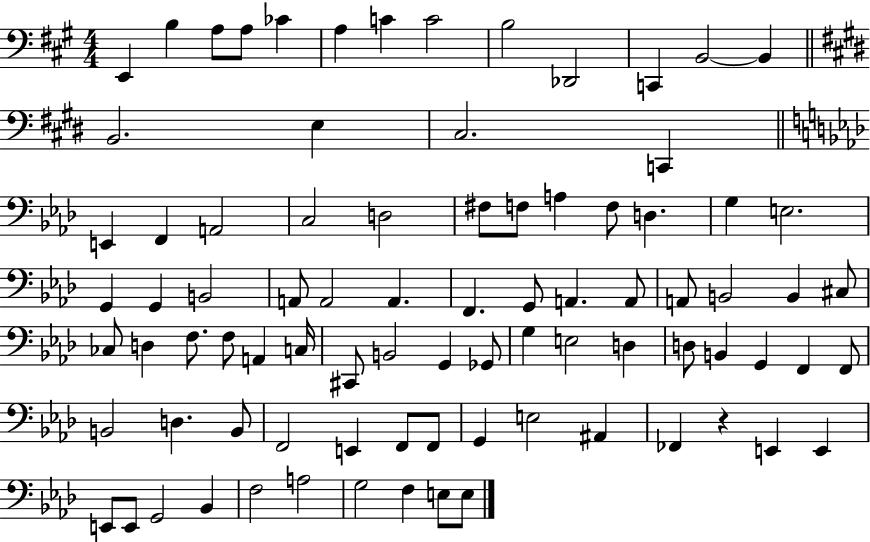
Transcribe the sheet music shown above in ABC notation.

X:1
T:
M:4/4
L:1/8
K:A clef=bass
E,,2 B,2 A, A, _C2 | A,2 =C2 =C4 | B,4 _D,,4 | =C,,2 B,,4- B,,2 ||
K:E clef=bass
B,,6 E,2 | C,6 =C,,2 ||
K:Fm clef=bass
=E,,2 F,,2 =A,,4 | C,4 =D,4 | ^F, =F, =A,2 =F, =D,3 | G,2 =E,6 |
G,,2 G,,2 =B,,4 | =A,, =A,,4 =A,,3 | F,,3 G,, =A,,3 =A,, | =A,, =B,,4 =B,,2 ^C, |
_C, =D,2 F,3/2 F, =A,,2 =C,/2 | ^C,, =B,,4 G,,2 _G,, | G,2 =E,4 =D,2 | =D, =B,,2 G,,2 F,,2 F,, |
=B,,4 =D,3 =B,, | F,,4 =E,,2 F,, F,, | G,,2 =E,4 ^A,,2 | _F,,2 z2 =E,,2 =E,,2 |
=E,, =E,, G,,4 B,,2 | F,4 =A,4 | G,4 F,2 =E, =E, |]